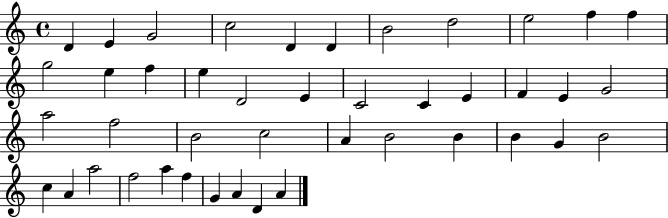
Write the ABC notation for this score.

X:1
T:
M:C
L:1/8
K:C
D2 E2 G4 | c4 D2 D2 | B4 d4 | e4 f2 f2 |
g4 e2 f2 | e2 D4 E2 | C4 C2 E2 | F2 E2 G4 |
a4 f4 | B4 c4 | A2 B4 B2 | B2 G2 B4 |
c2 A2 a4 | f4 a2 f2 | G2 A2 D2 A2 |]